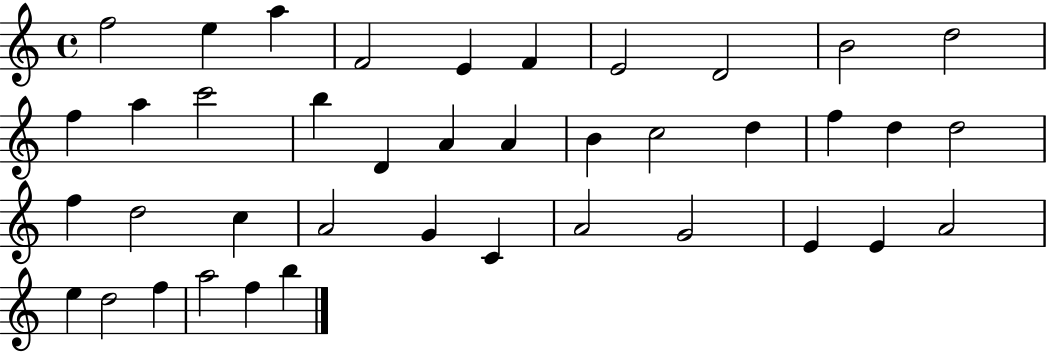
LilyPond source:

{
  \clef treble
  \time 4/4
  \defaultTimeSignature
  \key c \major
  f''2 e''4 a''4 | f'2 e'4 f'4 | e'2 d'2 | b'2 d''2 | \break f''4 a''4 c'''2 | b''4 d'4 a'4 a'4 | b'4 c''2 d''4 | f''4 d''4 d''2 | \break f''4 d''2 c''4 | a'2 g'4 c'4 | a'2 g'2 | e'4 e'4 a'2 | \break e''4 d''2 f''4 | a''2 f''4 b''4 | \bar "|."
}